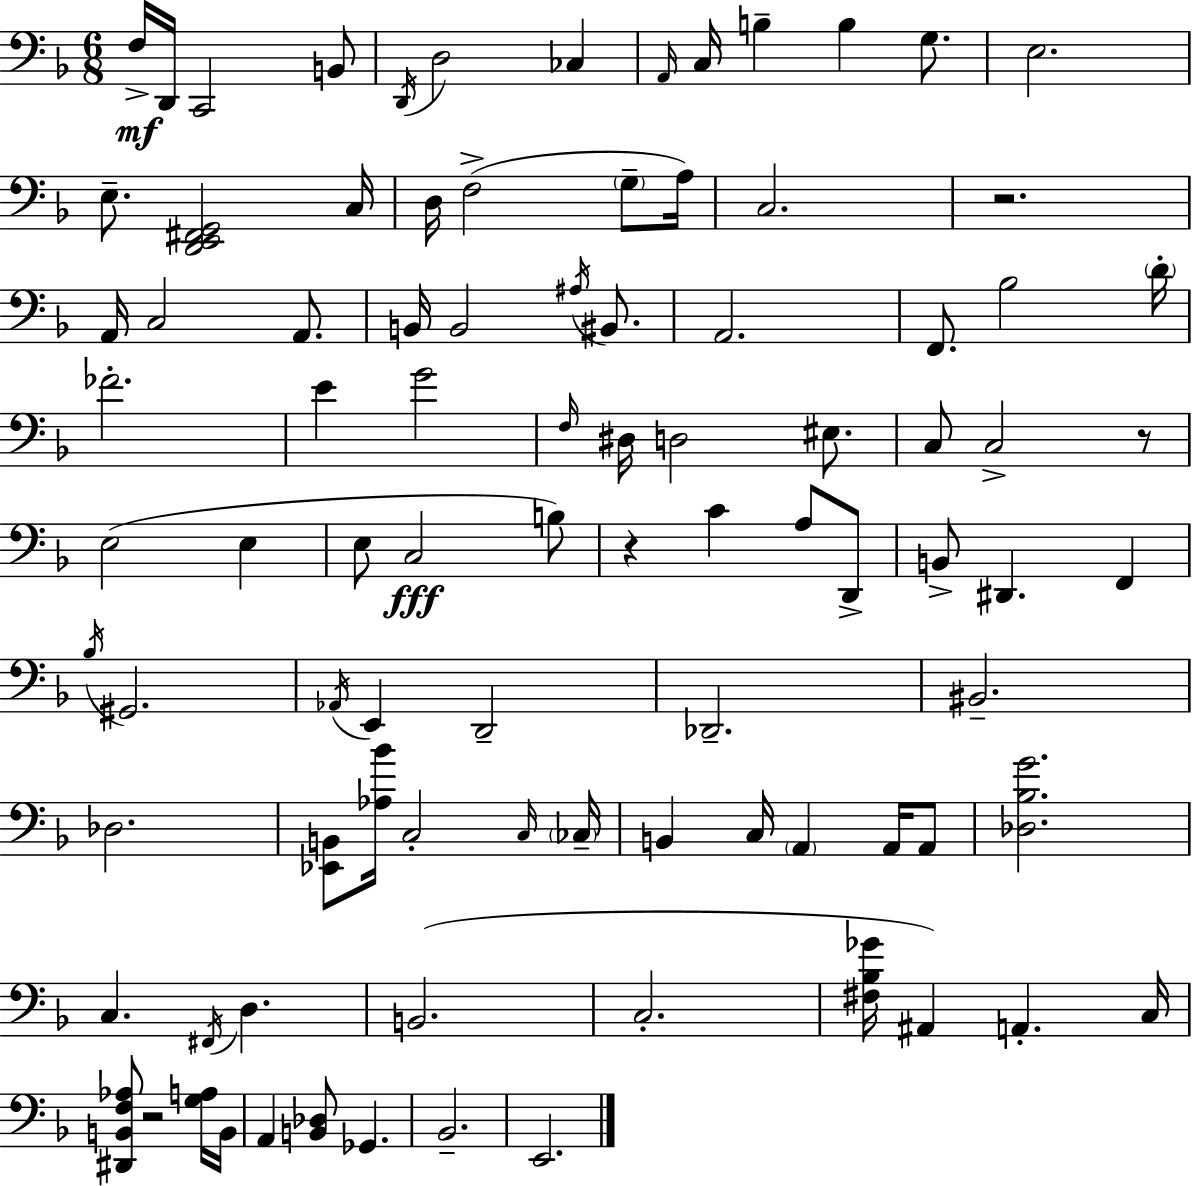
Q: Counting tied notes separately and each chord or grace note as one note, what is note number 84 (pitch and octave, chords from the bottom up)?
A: A2